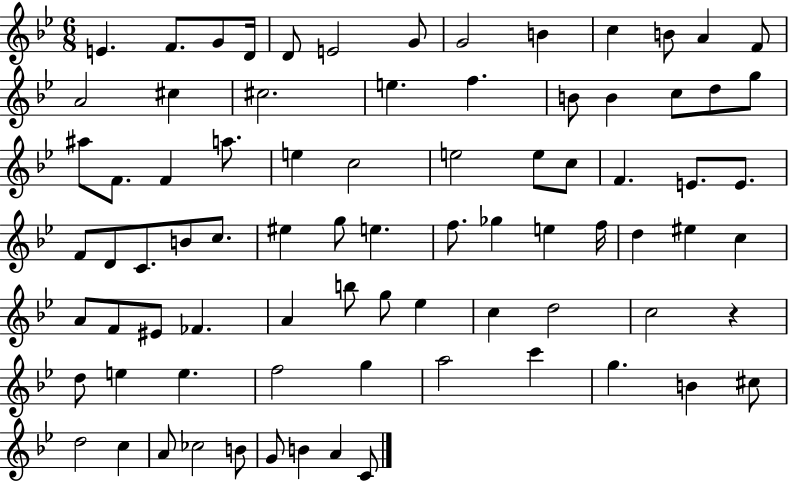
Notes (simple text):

E4/q. F4/e. G4/e D4/s D4/e E4/h G4/e G4/h B4/q C5/q B4/e A4/q F4/e A4/h C#5/q C#5/h. E5/q. F5/q. B4/e B4/q C5/e D5/e G5/e A#5/e F4/e. F4/q A5/e. E5/q C5/h E5/h E5/e C5/e F4/q. E4/e. E4/e. F4/e D4/e C4/e. B4/e C5/e. E#5/q G5/e E5/q. F5/e. Gb5/q E5/q F5/s D5/q E#5/q C5/q A4/e F4/e E#4/e Fb4/q. A4/q B5/e G5/e Eb5/q C5/q D5/h C5/h R/q D5/e E5/q E5/q. F5/h G5/q A5/h C6/q G5/q. B4/q C#5/e D5/h C5/q A4/e Cb5/h B4/e G4/e B4/q A4/q C4/e